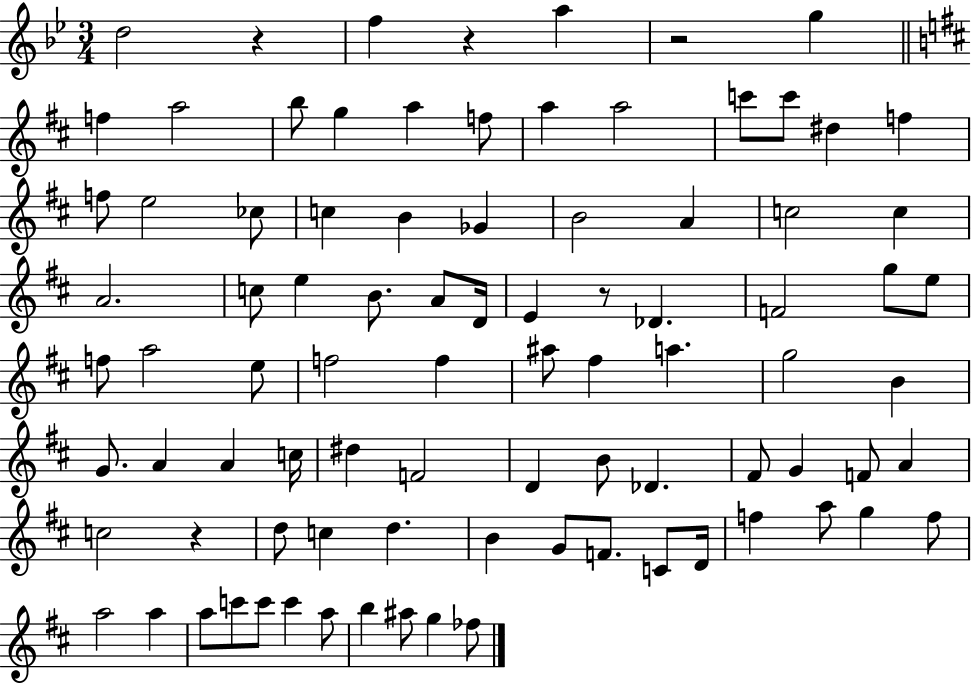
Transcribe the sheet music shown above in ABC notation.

X:1
T:
M:3/4
L:1/8
K:Bb
d4 z2 | f2 z2 a2 | z4 g2 ||
K:D
=f2 a4 | b g2 a2 =f | a2 a4 | =c' =c' ^d2 =f2 |
=f e4 _c | =c2 B2 _G2 | B4 A2 | =c4 =c2 |
A6 | =c e2 B3/2 A D/2 | E2 z _D3 | =F4 g e |
=f a4 e | =f4 =f2 | ^a f2 =a3 | g4 B2 |
G3/2 A2 A2 =c/2 | ^d2 =F4 | D2 B _D3 | F G2 =F A2 |
=c4 z2 | d =c2 d3 | B2 G =F3/2 =C D/2 | =f2 a g2 =f |
a4 a2 | a =c' =c' =c'2 a | b2 ^a g2 _f |]